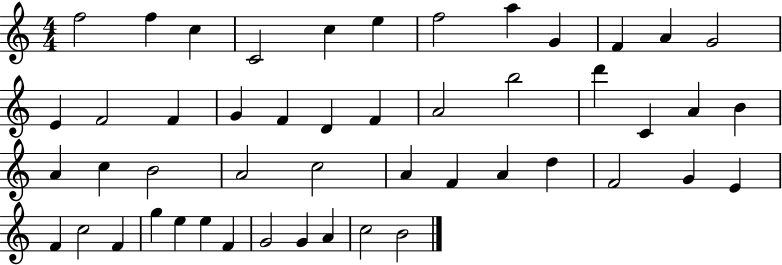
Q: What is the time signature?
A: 4/4